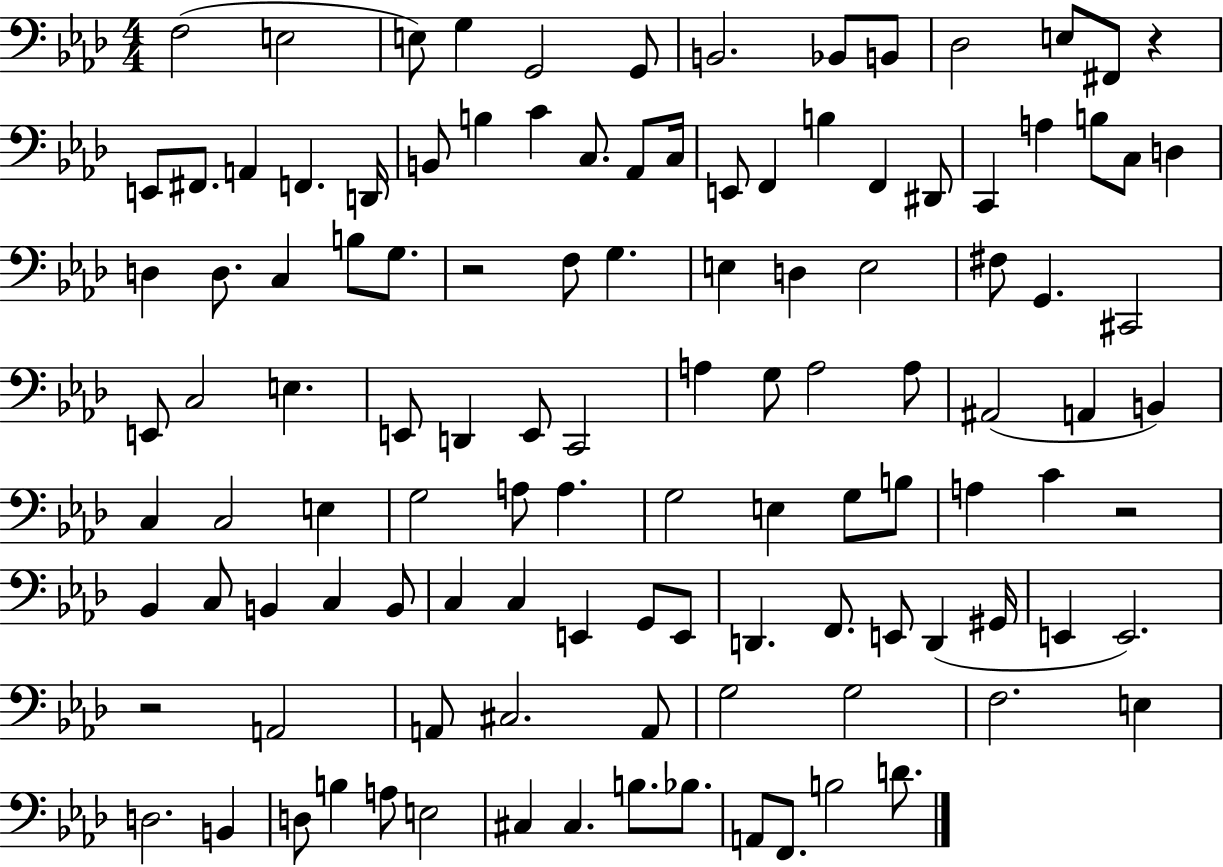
F3/h E3/h E3/e G3/q G2/h G2/e B2/h. Bb2/e B2/e Db3/h E3/e F#2/e R/q E2/e F#2/e. A2/q F2/q. D2/s B2/e B3/q C4/q C3/e. Ab2/e C3/s E2/e F2/q B3/q F2/q D#2/e C2/q A3/q B3/e C3/e D3/q D3/q D3/e. C3/q B3/e G3/e. R/h F3/e G3/q. E3/q D3/q E3/h F#3/e G2/q. C#2/h E2/e C3/h E3/q. E2/e D2/q E2/e C2/h A3/q G3/e A3/h A3/e A#2/h A2/q B2/q C3/q C3/h E3/q G3/h A3/e A3/q. G3/h E3/q G3/e B3/e A3/q C4/q R/h Bb2/q C3/e B2/q C3/q B2/e C3/q C3/q E2/q G2/e E2/e D2/q. F2/e. E2/e D2/q G#2/s E2/q E2/h. R/h A2/h A2/e C#3/h. A2/e G3/h G3/h F3/h. E3/q D3/h. B2/q D3/e B3/q A3/e E3/h C#3/q C#3/q. B3/e. Bb3/e. A2/e F2/e. B3/h D4/e.